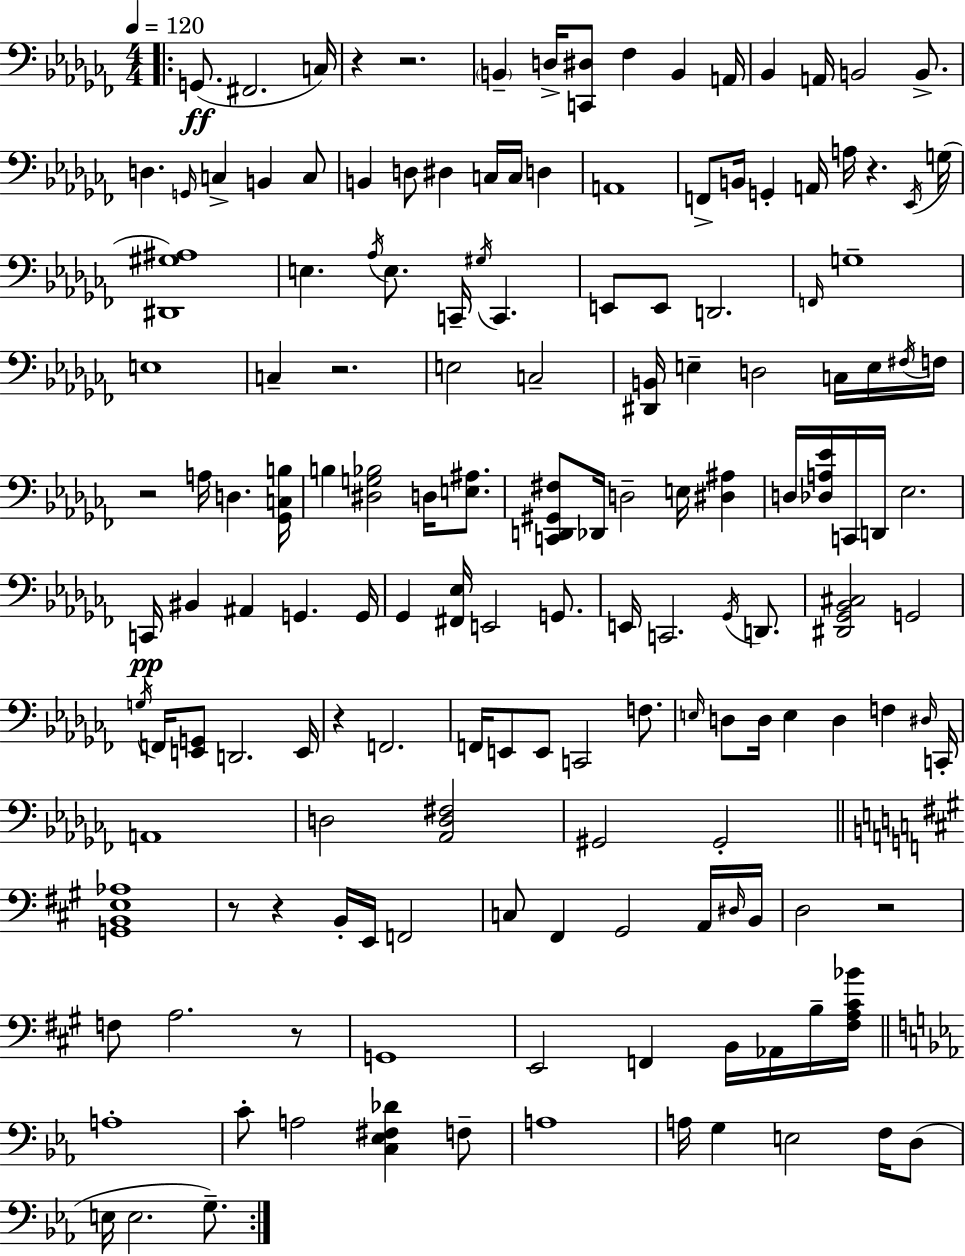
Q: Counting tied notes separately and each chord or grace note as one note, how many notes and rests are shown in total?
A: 155